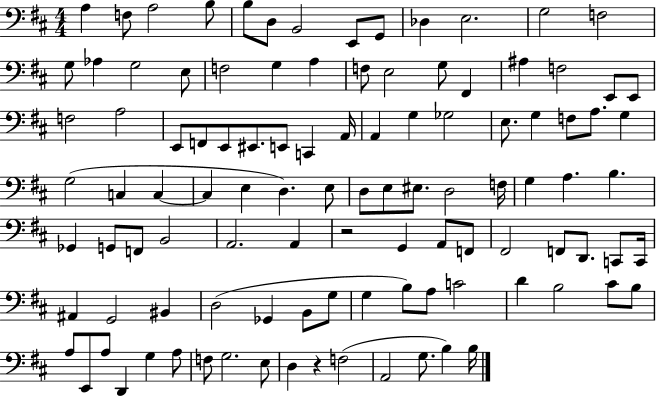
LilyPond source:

{
  \clef bass
  \numericTimeSignature
  \time 4/4
  \key d \major
  a4 f8 a2 b8 | b8 d8 b,2 e,8 g,8 | des4 e2. | g2 f2 | \break g8 aes4 g2 e8 | f2 g4 a4 | f8 e2 g8 fis,4 | ais4 f2 e,8 e,8 | \break f2 a2 | e,8 f,8 e,8 eis,8. e,8 c,4 a,16 | a,4 g4 ges2 | e8. g4 f8 a8. g4 | \break g2( c4 c4~ | c4 e4 d4.) e8 | d8 e8 eis8. d2 f16 | g4 a4. b4. | \break ges,4 g,8 f,8 b,2 | a,2. a,4 | r2 g,4 a,8 f,8 | fis,2 f,8 d,8. c,8 c,16 | \break ais,4 g,2 bis,4 | d2( ges,4 b,8 g8 | g4 b8) a8 c'2 | d'4 b2 cis'8 b8 | \break a8 e,8 a8 d,4 g4 a8 | f8 g2. e8 | d4 r4 f2( | a,2 g8. b4) b16 | \break \bar "|."
}